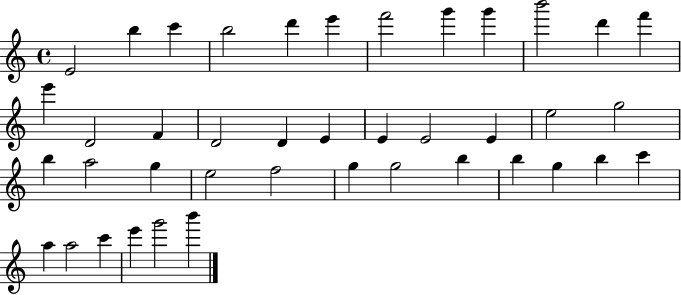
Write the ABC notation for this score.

X:1
T:
M:C
L:1/8
K:C
E4 b2 c'2 | b4 d'2 e'2 | f'4 g'2 g'2 | b'4 d'2 f'2 |
e'2 D4 F2 | D4 D2 E2 | E2 E4 E2 | e4 g4 |
b2 a4 g2 | e4 f4 | g2 g4 b2 | b2 g2 b2 c'2 |
a2 a4 c'2 | e'2 g'4 b'2 |]